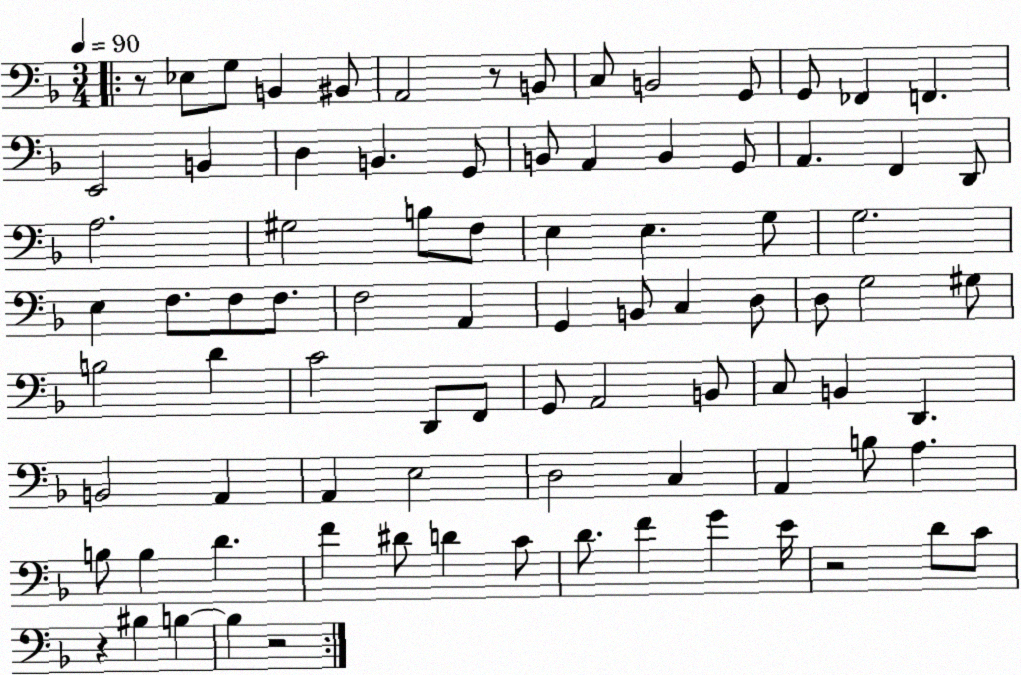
X:1
T:
M:3/4
L:1/8
Q:1/4=90
K:F clef=bass
|: z _E, G, =B,,2 ^B,, | A,,4 z =B,, | C, =B,,4 G,, | G,, _F,,2 =F,,3 |
E,,4 =B,,2 | D,2 =B,,3 G,, | =B,, A,,2 =B,,2 G,, | A,,3 F,,2 D,, |
A,6 | ^G,4 =B, F, | E,2 E,3 G, | G,6 |
E,2 F,3/2 F, F,3/2 | F,4 A,,2 | G,,2 =B,, C,2 D, | D, G,4 ^G, |
=B,4 D2 | C4 D,, F,, | G,, A,,4 =B,, | C, =B,,2 D,,3 |
=B,,4 A,,2 | A,,2 E,4 | D,4 C,2 | A,,2 =B, A,3 |
=B, =B,2 D3 | F2 ^D =D2 C | D3/2 F2 G2 E/2 | z4 D C |
z2 ^B,2 =B,2- | =B,2 z4 :|